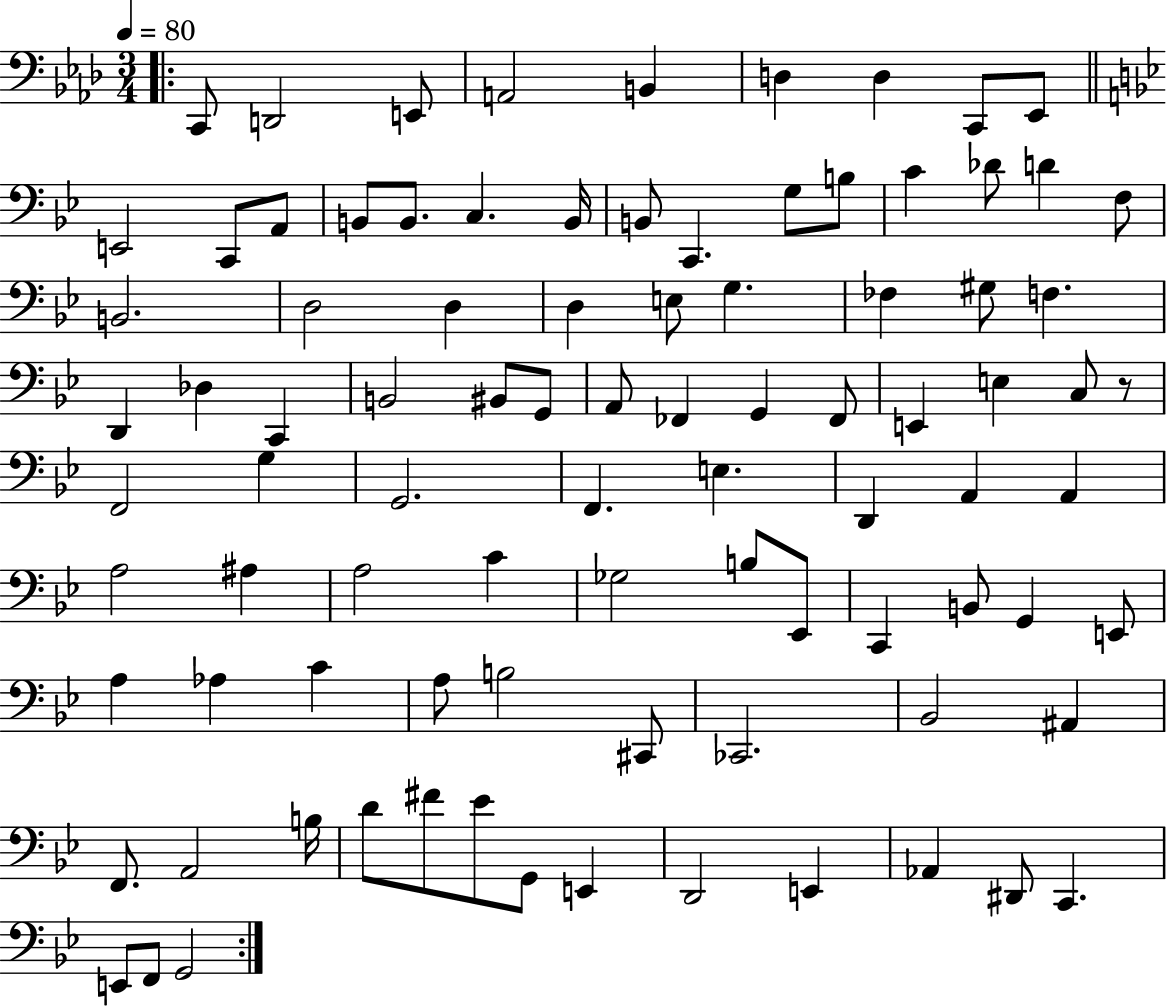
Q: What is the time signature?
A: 3/4